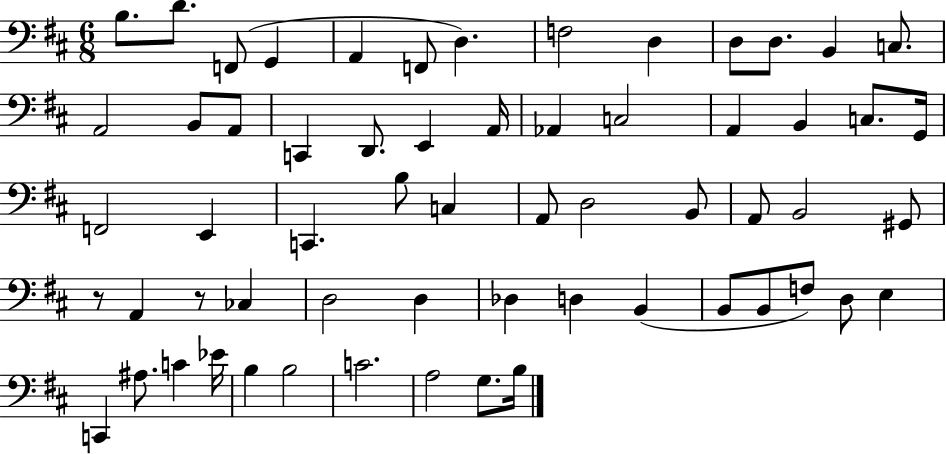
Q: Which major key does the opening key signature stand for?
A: D major